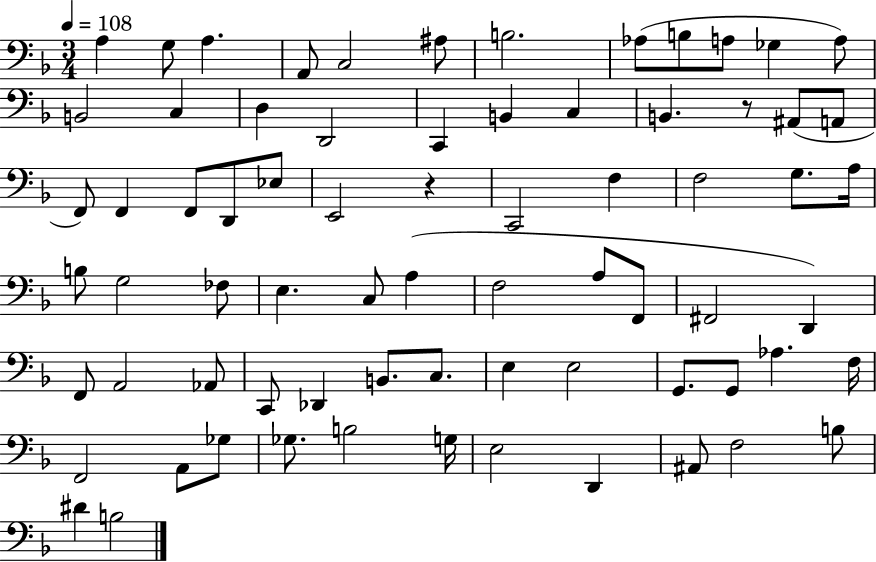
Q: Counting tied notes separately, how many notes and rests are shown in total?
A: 72